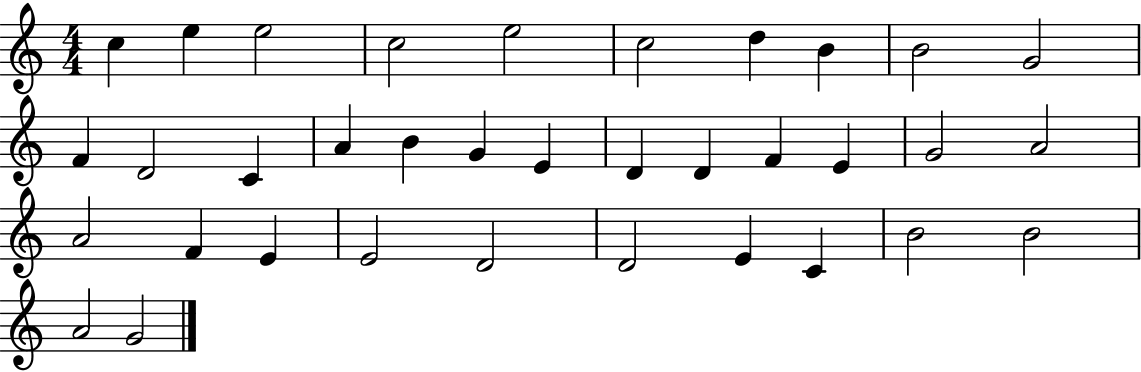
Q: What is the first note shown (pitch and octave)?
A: C5